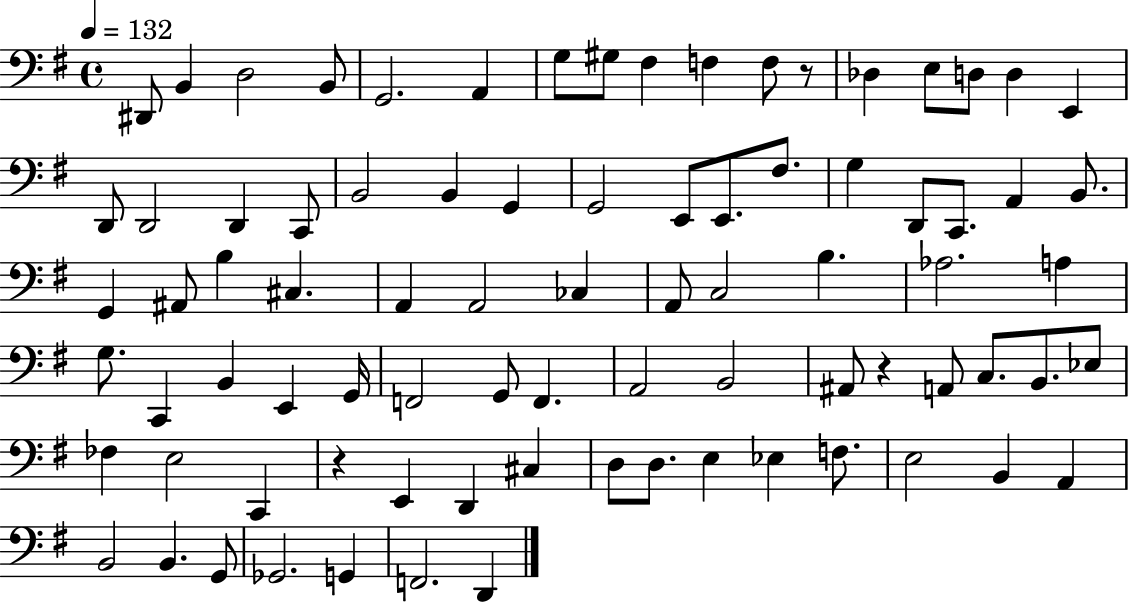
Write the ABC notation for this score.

X:1
T:
M:C
L:1/8
Q:1/4=132
K:G clef=bass
^D,, B,,2 =D,4 B,, | G,,6 A,,2 | G, ^G, F,2 =F,2 =F, z | _D,2 E, =D, =D,2 E,,2 |
D,, D,,4 D,,2 C,, | B,,4 B,,2 G,,2 | G,,4 E,, E,,3/2 F,3/2 | G,2 D,, C,,3/2 A,,2 B,,3/2 |
G,,2 ^A,, B,2 ^C,3 | A,,2 A,,4 _C,2 | A,, C,4 B,3 | _A,6 =A,2 |
G,3/2 C,,2 B,,2 E,,2 G,,/2 | =F,,4 G,, =F,,3 | A,,4 B,,4 | ^A,, z2 =A,, C,3/2 B,,3/2 _E, |
_F,2 E,4 C,,2 | z2 E,,2 D,,2 ^C,2 | D, D,3/2 E,2 _E,2 =F,3/2 | E,4 B,,2 A,,2 |
B,,4 B,,3 G,, | _G,,6 =G,,2 | =F,,6 D,,2 |]